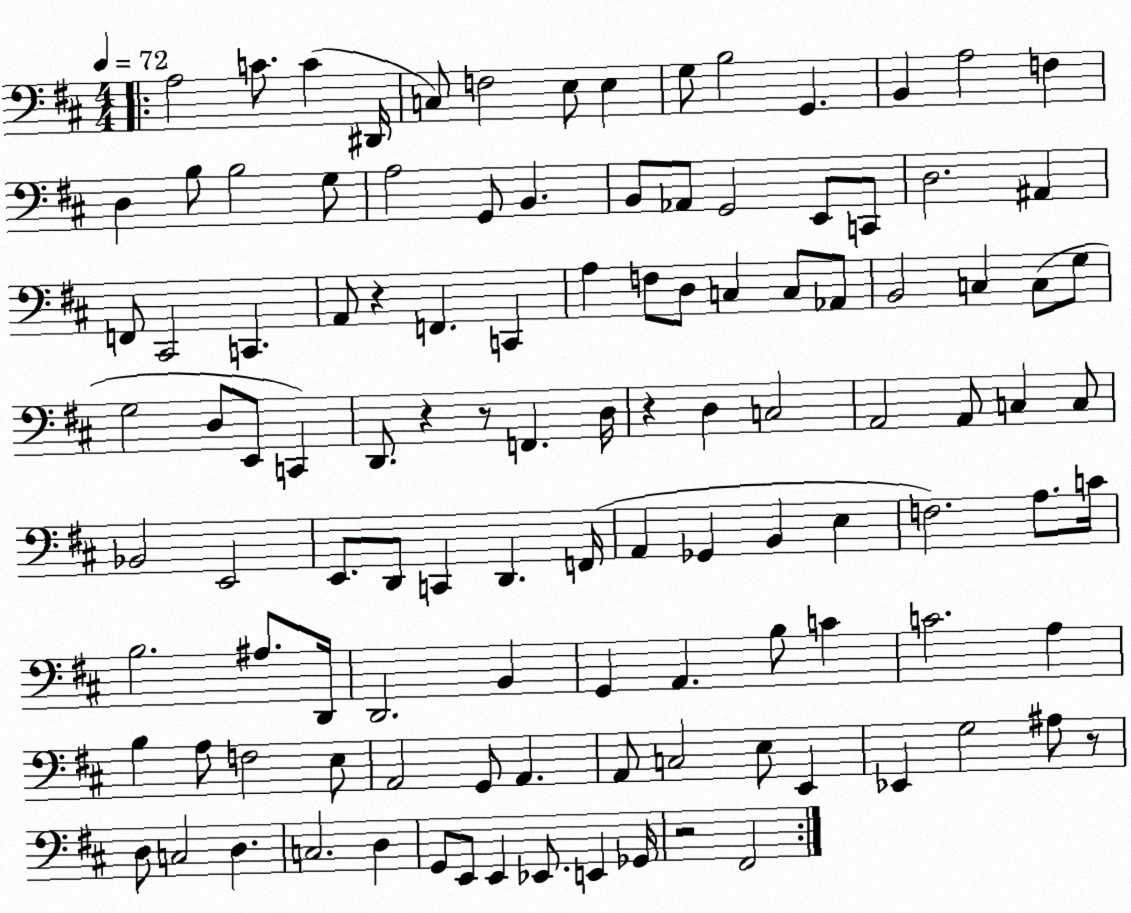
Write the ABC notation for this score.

X:1
T:
M:4/4
L:1/8
Q:1/4=72
K:D clef=bass
|: A,4 =C3/2 (=C2 ^D,,/2 | =C,) =F,4 E, E,2 | G, B,4 G,,3 | B,,2 A,4 =F,2 |
D,2 B, B,4 G, | A,4 G,, B,,3 | B,, _A,, G,,4 E,, =C,, | D,6 ^A,,2 |
=F,, C,,4 =C,,3 | A,, z2 =F,,3 =C,,2 | A,2 =F, D, =C,2 =C, _A,, | B,,4 =C,2 (=C, G, |
G,4 D, E,, =C,,2) | D,,3/2 z2 z =F,,3 D,/2 | z2 D,2 =C,4 | A,,4 A,, =C,2 =C, |
_B,,4 E,,4 | E,,3/2 D,, =C,,2 D,,3 (=F,,/2 | A,,2 _G,,2 B,,2 E,2 | =F,6) A,3/2 =C/2 |
B,6 ^A,3/2 D,,/2 | D,,6 B,,2 | G,,2 A,,3 B, =C2 | =C6 A,2 |
B,2 A, =F,4 E, | A,,4 G,, A,,3 | A,, =C,4 E, E,,2 | _E,,2 G,4 ^A, z |
D, =C,4 D,3 | =C,6 D,2 | G,, E,, E,,2 _E,,3/2 =E,,2 _G,,/2 | z4 F,,4 :|